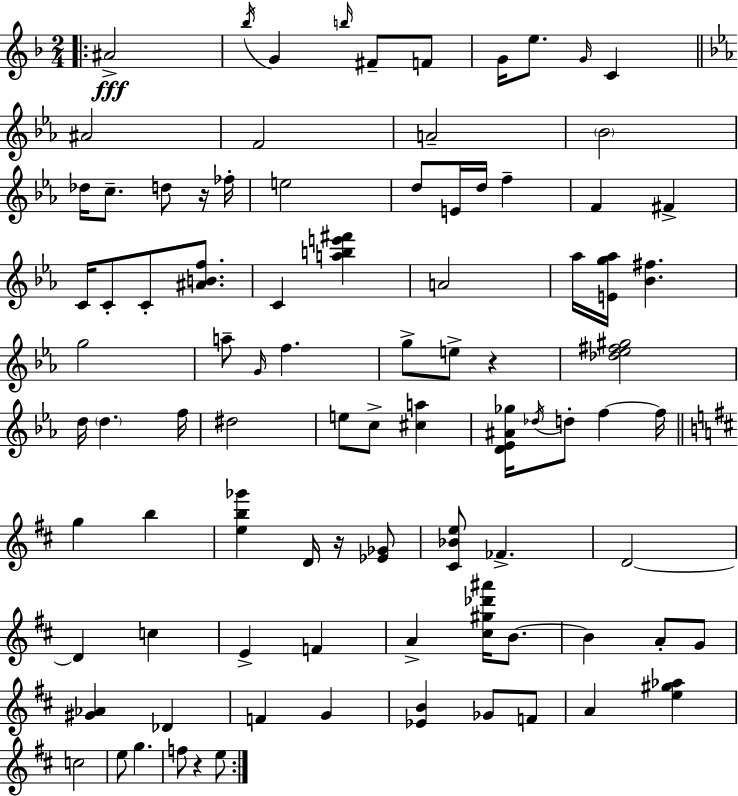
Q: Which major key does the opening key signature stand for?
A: F major